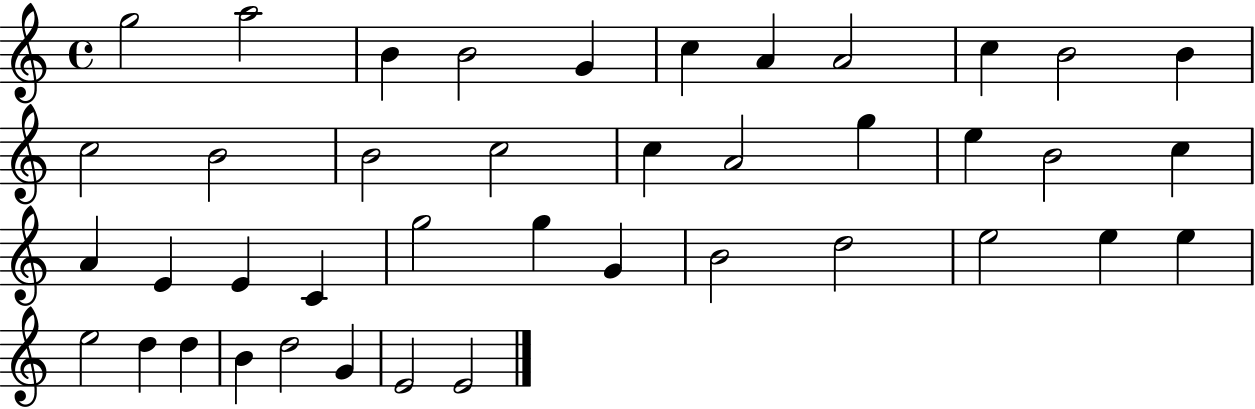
G5/h A5/h B4/q B4/h G4/q C5/q A4/q A4/h C5/q B4/h B4/q C5/h B4/h B4/h C5/h C5/q A4/h G5/q E5/q B4/h C5/q A4/q E4/q E4/q C4/q G5/h G5/q G4/q B4/h D5/h E5/h E5/q E5/q E5/h D5/q D5/q B4/q D5/h G4/q E4/h E4/h